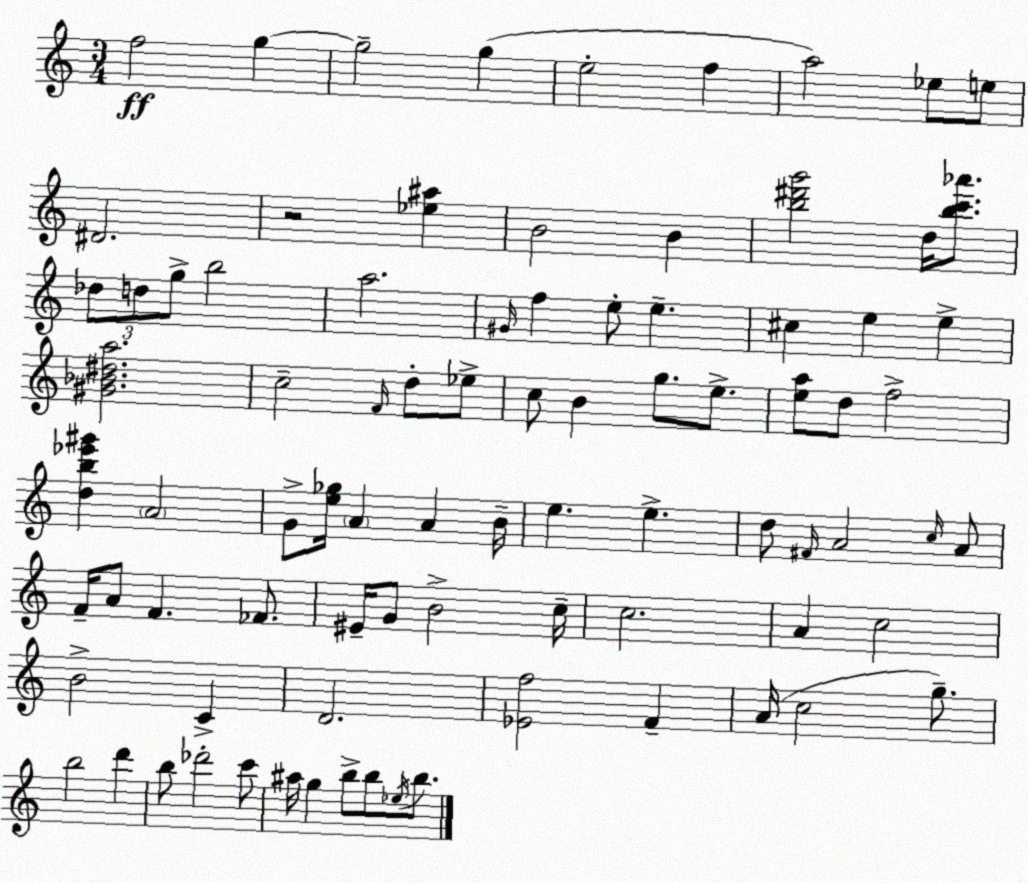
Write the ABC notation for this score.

X:1
T:
M:3/4
L:1/8
K:Am
!ff!f4 g2- | !tenuto!g4 (g2 | .e4 f2 | a4) _e =e |
^D6 | z4 [_e^a]2 | B4 B2 | [b^d'g']4 =d/2 [bc'_a']3/2 |
(3_d =d !accent!g b4 | a6 | {^G/2} f2 .e !tenuto!e3 | ^c2 e2 !accent!e2 |
[^G_B^da]6 | !tenuto!c4 {F/2} .d !accent!_e | c B2 g3/2 !accent!e3/2 | [ea] d !accent!f4 |
[db_e'^g']2 A4 | !accent!G [e_g]/2 A2 A2 !tenuto!B/2 | e3 !accent!e3 | d {^F/2} A4 {c/2} A |
!tenuto!F/2 A F3 _F3/2 | !tenuto!^E/2 G !accent!B4 !tenuto!c/2 | c6 | A2 c4 |
!accent!B4 !accent!C2 | D6 | [_Ef]4 !tenuto!F2 | (A/2 c4 !tenuto!g3/2) |
b4 d'2 | b ._d'4 c' | ^a/2 g2 !accent!b b {/_e/2} b3/2 |]